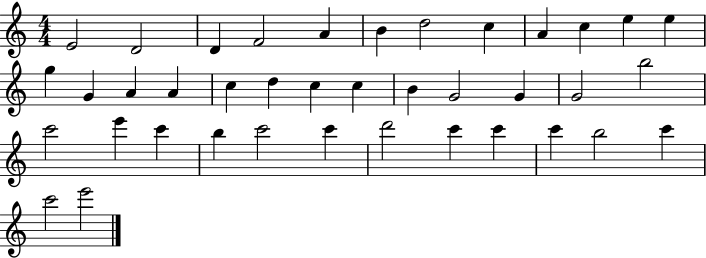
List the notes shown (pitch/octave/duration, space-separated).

E4/h D4/h D4/q F4/h A4/q B4/q D5/h C5/q A4/q C5/q E5/q E5/q G5/q G4/q A4/q A4/q C5/q D5/q C5/q C5/q B4/q G4/h G4/q G4/h B5/h C6/h E6/q C6/q B5/q C6/h C6/q D6/h C6/q C6/q C6/q B5/h C6/q C6/h E6/h